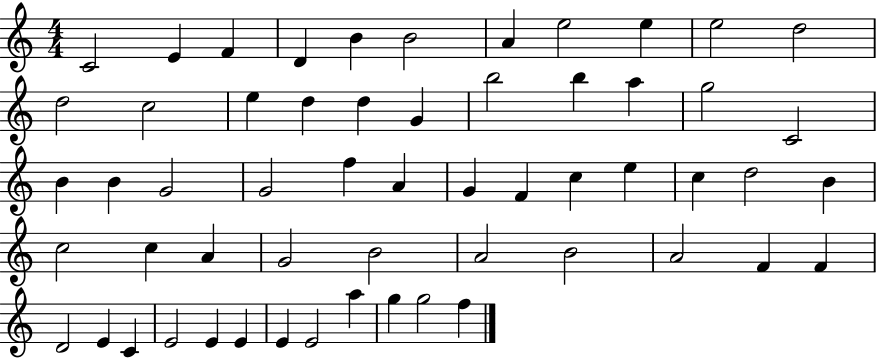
{
  \clef treble
  \numericTimeSignature
  \time 4/4
  \key c \major
  c'2 e'4 f'4 | d'4 b'4 b'2 | a'4 e''2 e''4 | e''2 d''2 | \break d''2 c''2 | e''4 d''4 d''4 g'4 | b''2 b''4 a''4 | g''2 c'2 | \break b'4 b'4 g'2 | g'2 f''4 a'4 | g'4 f'4 c''4 e''4 | c''4 d''2 b'4 | \break c''2 c''4 a'4 | g'2 b'2 | a'2 b'2 | a'2 f'4 f'4 | \break d'2 e'4 c'4 | e'2 e'4 e'4 | e'4 e'2 a''4 | g''4 g''2 f''4 | \break \bar "|."
}